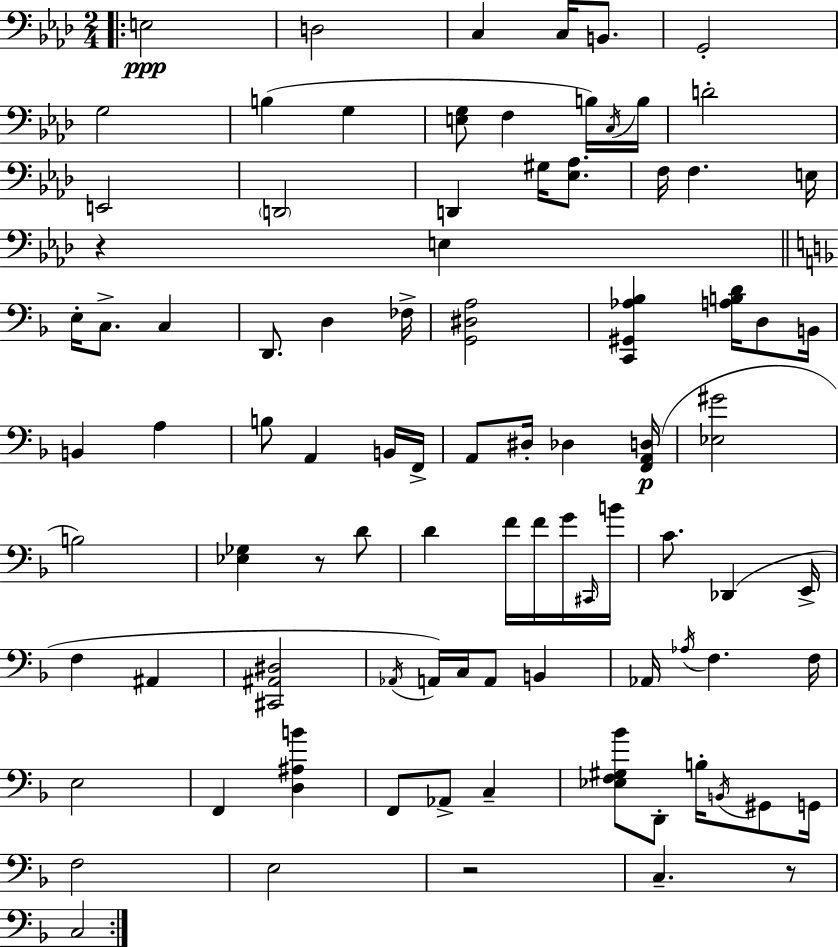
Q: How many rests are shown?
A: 4